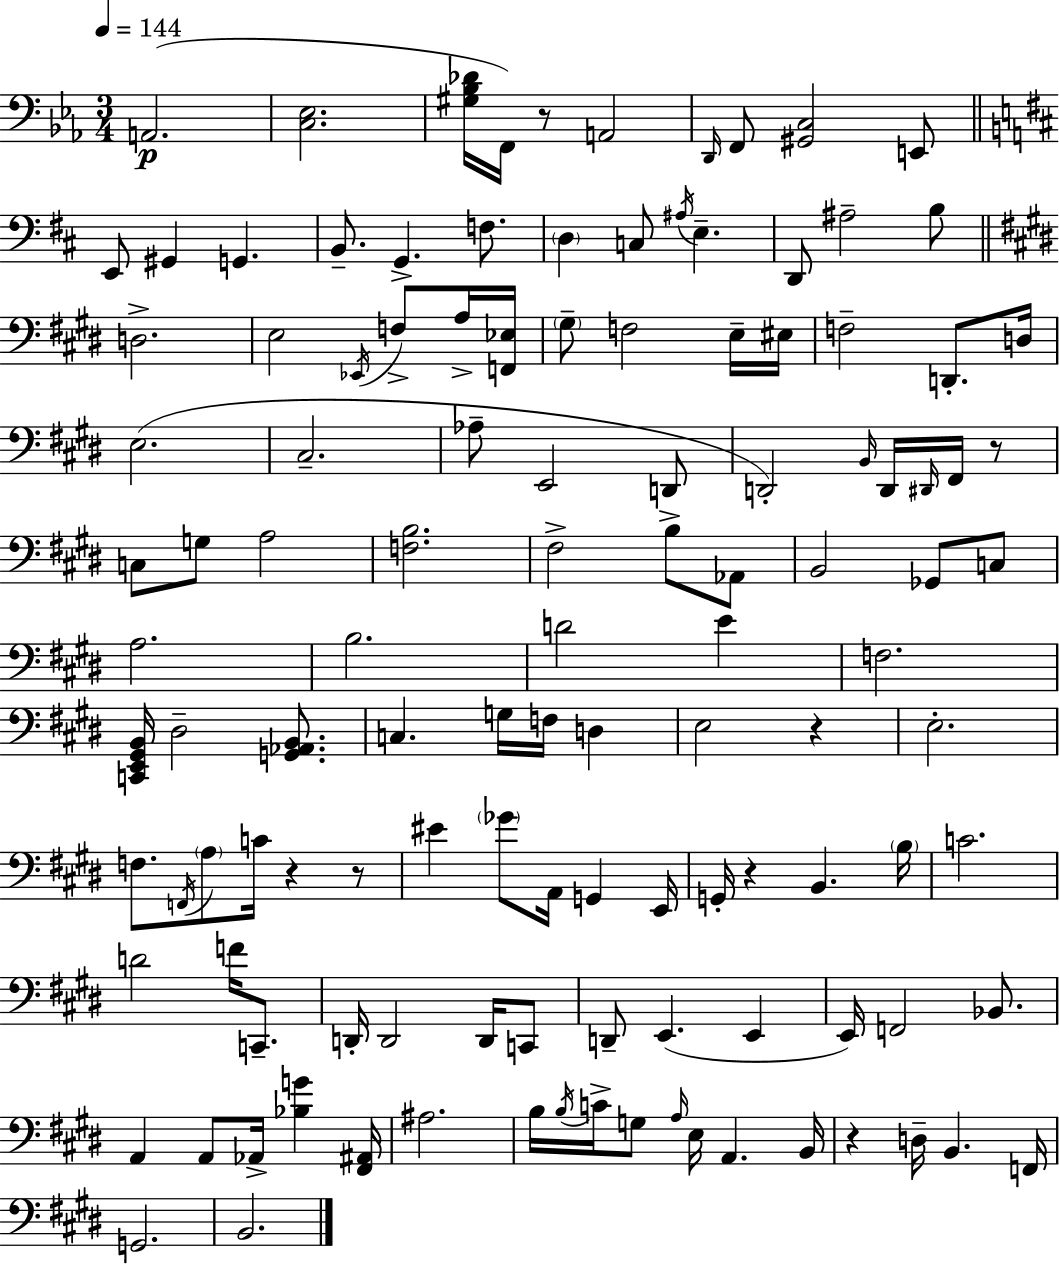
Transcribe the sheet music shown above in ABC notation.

X:1
T:
M:3/4
L:1/8
Q:1/4=144
K:Eb clef=bass
(!p!=A,,6 | [C,E,]6 | [^G,B,_D]/2 F,,/2) z =A,,4 | {D,,/2} F,, [^G,,C,]4 =E,, ||
K:Bm clef=bass
E,, ^G,,2 =G,,3 | !tenuto!B,,3/2 !accent!G,,3 =F,3/2 | D,2 =C, {/^A,/2} !tenuto!E,3 | D,, !tenuto!^A,4 B, ||
K:E clef=bass
!accent!=D,6 | E,4 {/_E,,/2} !accent!=F, !accent!A,/2 [=F,,_E,]/2 | !tenuto!G, =F,4 !tenuto!E,/2 ^E,/2 | !tenuto!=F,4 .=D,,3/2 =D,/2 |
(E,6 | !tenuto!C,6 | !tenuto!_A, E,,4 !accent!=D,, | .=D,,4) {B,,/2} =D,,/2 {^D,,/2} F,,/2 z |
=C, =G, A,4 | [=F,B,]6 | !accent!F,4 B, _A,, | B,,4 _G,, =C, |
A,6 | B,6 | =D4 E2 | =F,6 |
[=C,,E,,G,,B,,]/2 !tenuto!D,4 [=G,,_A,,B,,]3/2 | =C,3 =G,/2 =F,/2 =D,2 | E,4 z2 | .E,6 |
=F,3/2 {/=F,,/2} A, =C/2 z2 z | ^E2 _G A,,/2 =G,,2 =E,,/2 | .=G,,/2 z2 B,,3 B,/2 | =C6 |
=D4 =F/2 !tenuto!=C,,3/2 | .=D,,/2 =D,,4 =D,,/2 =C,, | !tenuto!=D,, (E,,3 E,,2 | E,,/2) =F,,4 _B,,3/2 |
A,,2 A,, !accent!_A,,/2 [_B,=G]2 [F,,^A,,]/2 | ^A,6 | B,/2 {/B,/2} !accent!=C/2 =G, {A,/2} E,/2 A,,3 B,,/2 | z2 !tenuto!=D,/2 B,,3 =F,,/2 |
=G,,6 | B,,6 |]